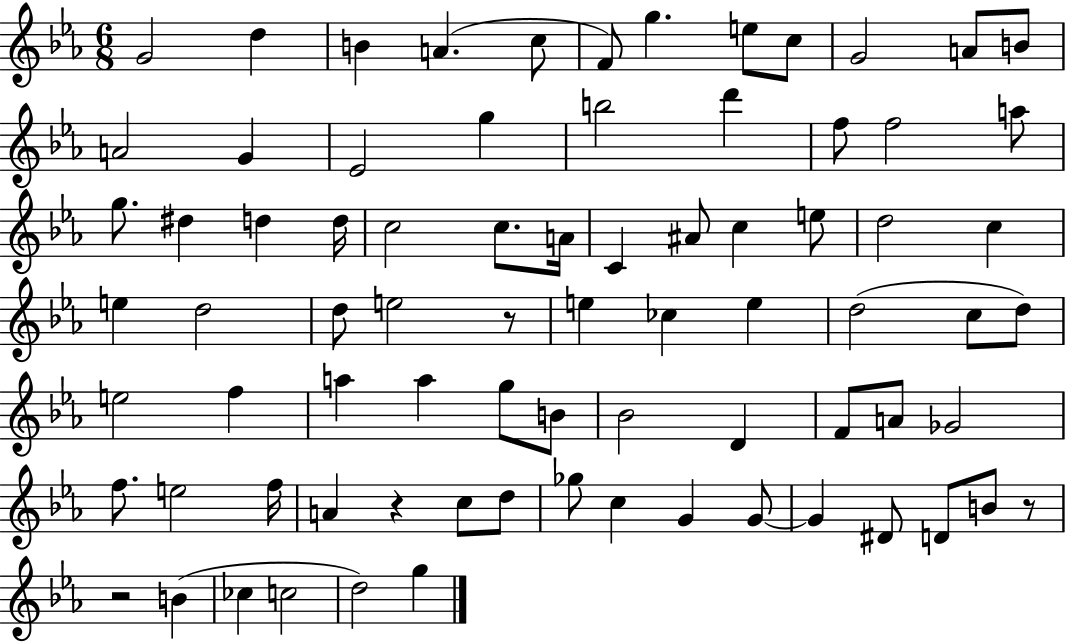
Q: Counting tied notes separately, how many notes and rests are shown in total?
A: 78